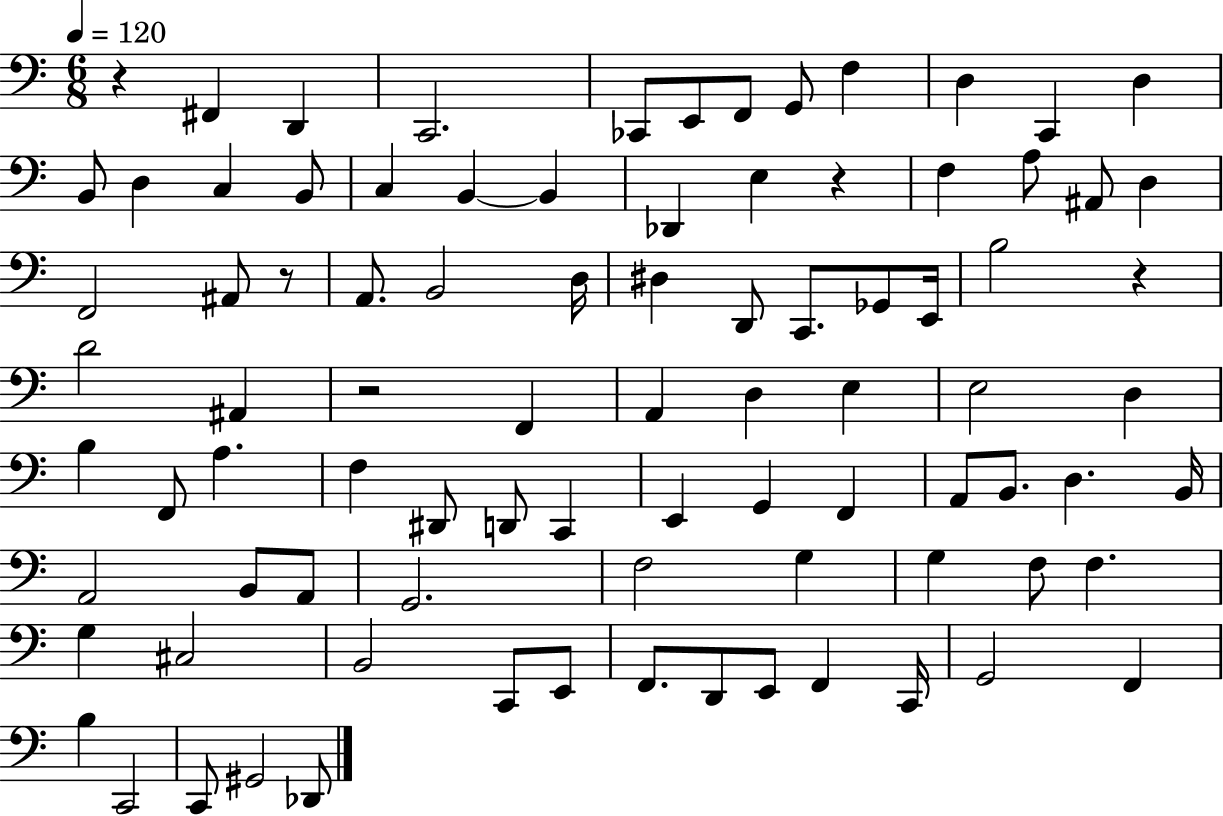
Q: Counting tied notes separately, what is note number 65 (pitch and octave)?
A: F3